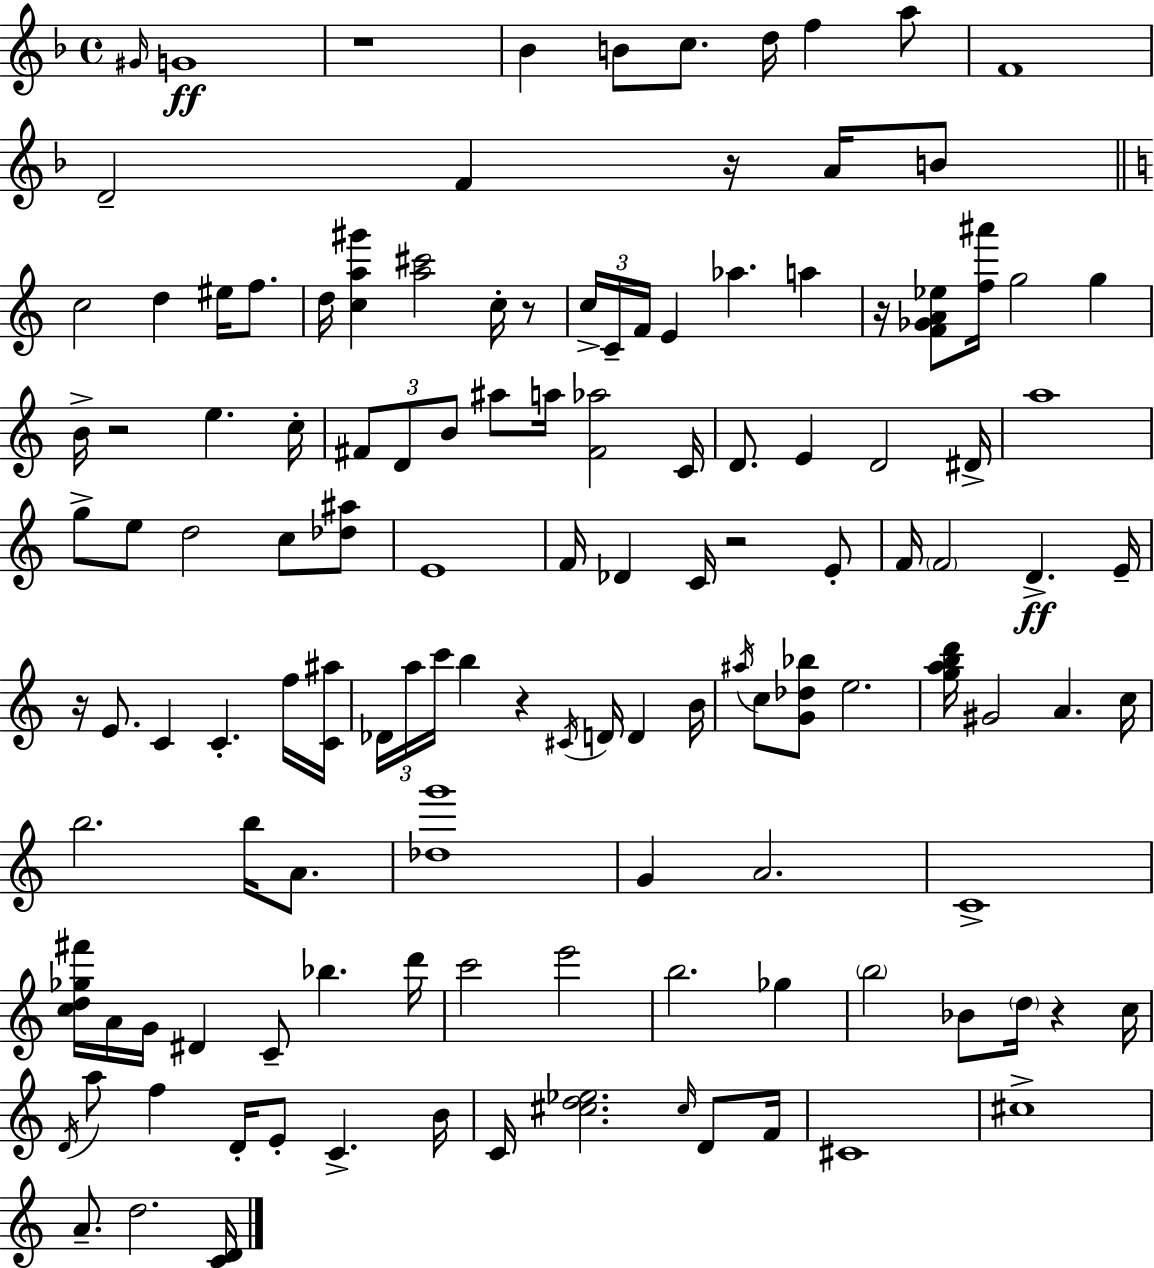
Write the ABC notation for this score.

X:1
T:
M:C
L:1/8
K:F
{^G/2} !ff!=G8 | z8 | B2 =B c3/2 d/2 f2 a | F8 |
!tenuto!D4 F2 z/2 A/2 =B ||
K:C
c4 d2 ^e/2 f3/2 | d/2 [ca^g']2 [a^c']4 .=c/2 z | (3!accent!c/2 !tenuto!C/2 F/2 E2 _a3 =a2 | z/2 [F_GA_e] [f^a']/2 =g4 =g2 |
!accent!B/2 z4 e3 .c/2 | (3^F D B ^a =a/2 [^F_a]4 C/2 | D3/2 E2 D4 !accent!^D/2 | a8 |
!accent!g e d4 c [_d^a] | E8 | F/2 _D2 C/2 z4 .E | F/2 F4 !ff!!accent!D3 !tenuto!E/2 |
z/2 E3/2 C2 .C3 f/2 [C^a]/2 | (3_D/2 a/2 c'/2 b2 z2 {/^C/2} =D/2 =D2 B/2 | {/^a/2} c [G_d_b] e6 | [gabd']/2 ^G4 A3 c/2 |
b6 b/2 A3/2 | [_dg']8 | G2 A6 | !accent!C8 |
[cd_g^f']/2 A/2 =G/2 ^D2 !tenuto!C _b3 =d'/2 | c'4 e'4 | b6 _g2 | b4 _B d/2 z2 c/2 |
{/D/2} a f2 .D/2 .E !accent!C3 B/2 | C/2 [^cd_e]6 {^c/2} D F/2 | ^C8 | !accent!^c8 |
!tenuto!A3/2 d6 [CD]/2 |]